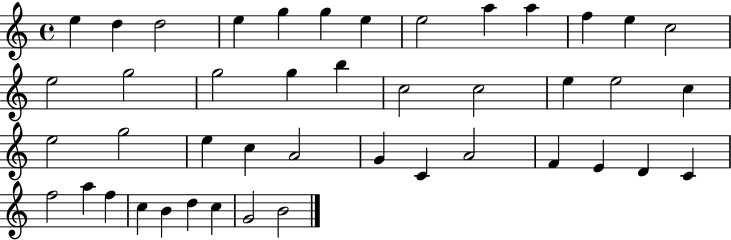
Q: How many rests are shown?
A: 0